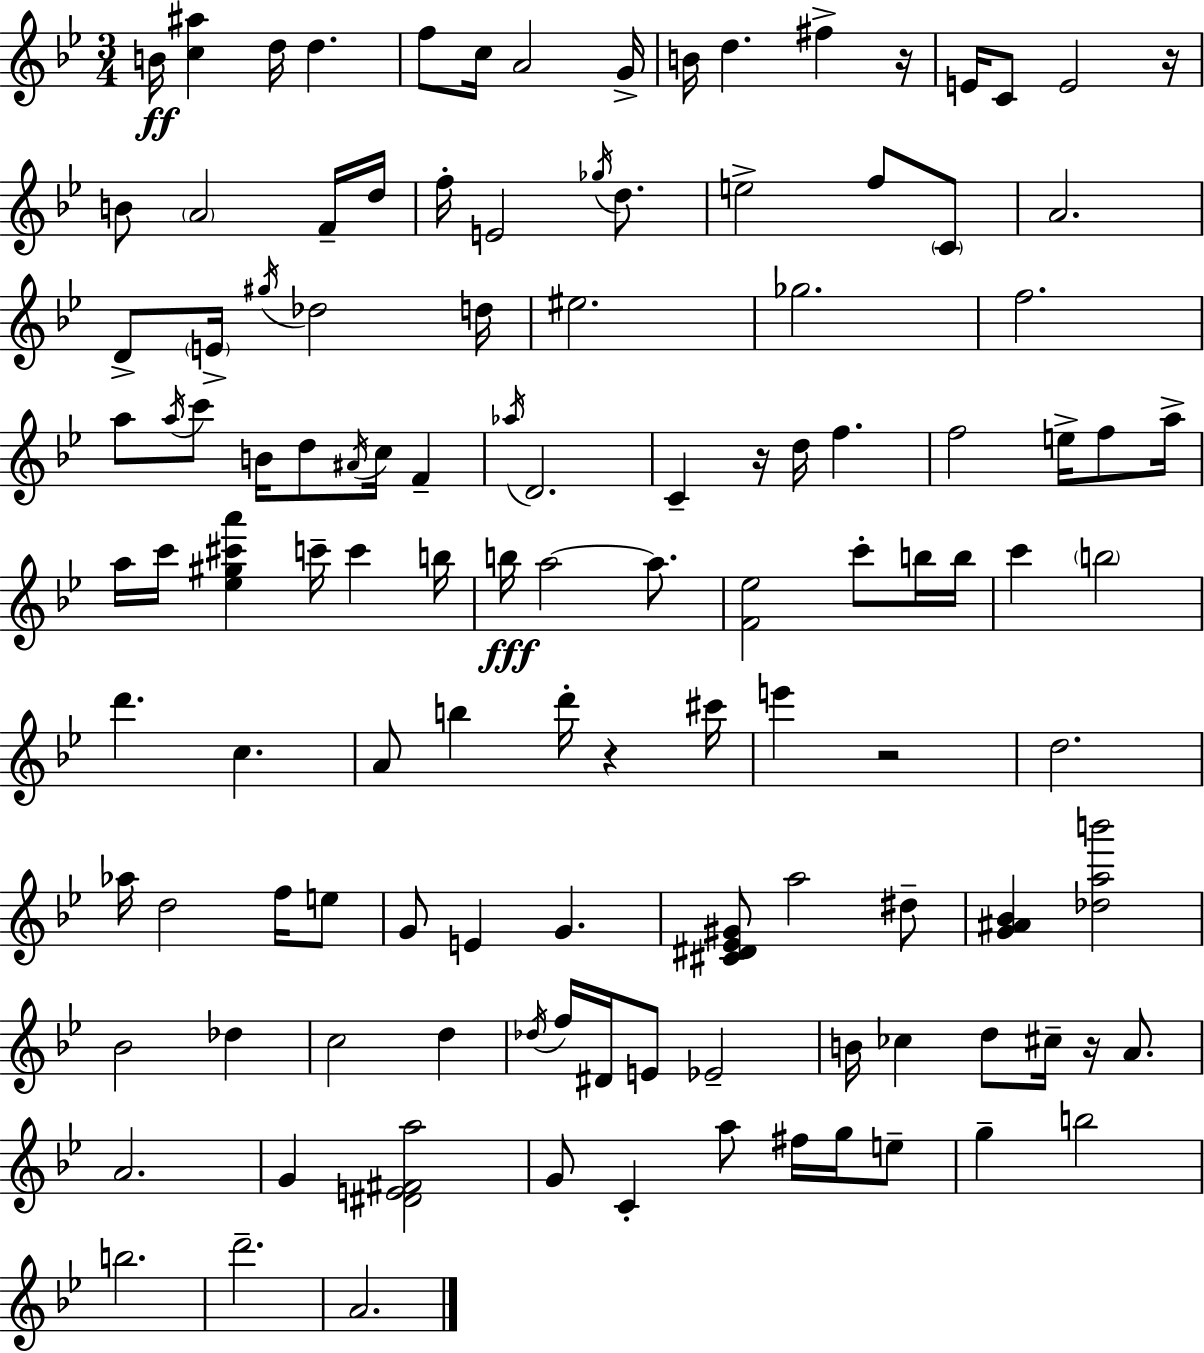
X:1
T:
M:3/4
L:1/8
K:Bb
!ff!=B/2 [c^a]2 d/2 d3 | f c/2 A4 !accent!G/2 | =B/2 d3 !accent!^f2 z/2 | =E/2 C =E4 z/2 |
=B A4 !tenuto!F/2 d/2 | .f/2 =E4 {/_g/2} d3/2 | !accent!=e4 f C | A6 |
!accent!D !accent!=E/2 {/^g/2} _d4 =d/2 | ^e6 | _g6 | f6 |
a {/a/2} c' =B/2 d {/^A/2} c/2 !tenuto!F2 | {/_a/2} D6 | !tenuto!C2 z/2 d/2 f3 | f4 !accent!=e/2 f !accent!a/2 |
a/2 c'/2 [e^g^c'a']2 !tenuto!=c'/2 =c'2 =b/2 | !fff!=b/2 a4- a3/2 | [Fe]4 .c' =b/2 =b/2 | c'2 =b4 |
d'3 c3 | A =b2 .d'/2 z2 ^c'/2 | =e'2 z4 | d6 |
_a/2 d4 f/2 =e | G =E2 G3 | [^C^DE^G] a4 !tenuto!^d | [G^AB]2 [_d=a=b']4 |
B4 _d2 | c4 d2 | {/_d/2} f/2 ^D/2 =E !tenuto!_E4 | =B/2 _c2 d !tenuto!^c/2 z/2 A3/2 |
A6 | G2 [^D=E^Fa]4 | G .C2 a ^f/2 g/2 !tenuto!=e | !tenuto!g2 =b4 |
=b6 | !tenuto!d'6 | A6 |]